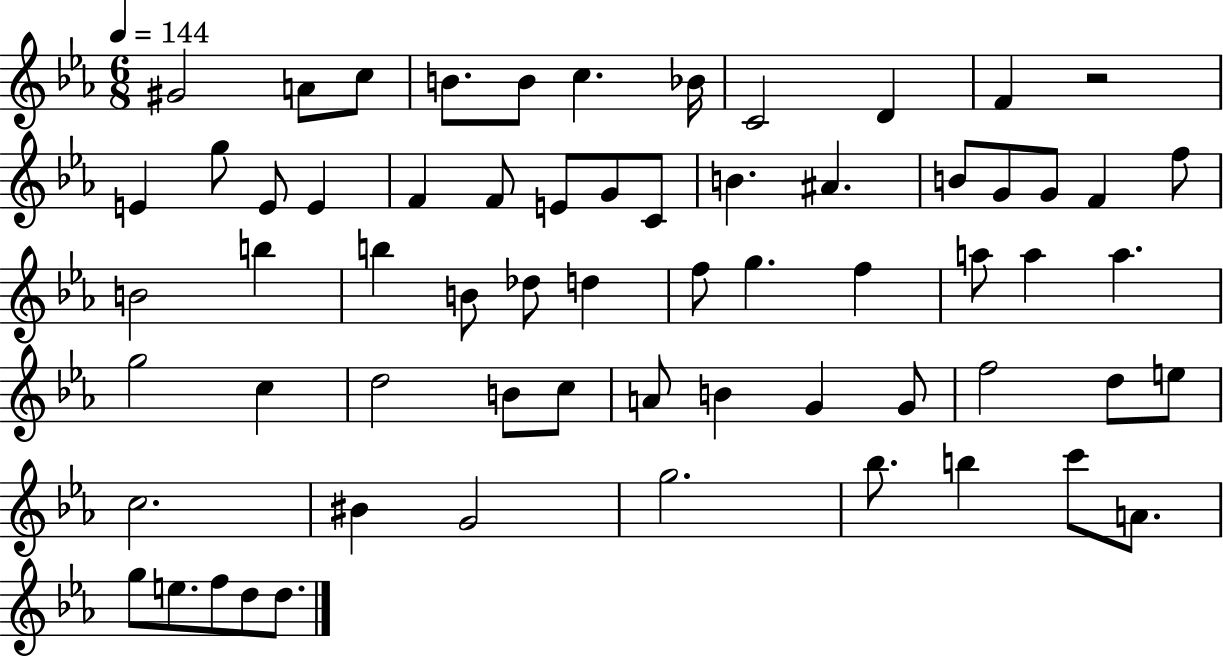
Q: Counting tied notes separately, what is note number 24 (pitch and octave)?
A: G4